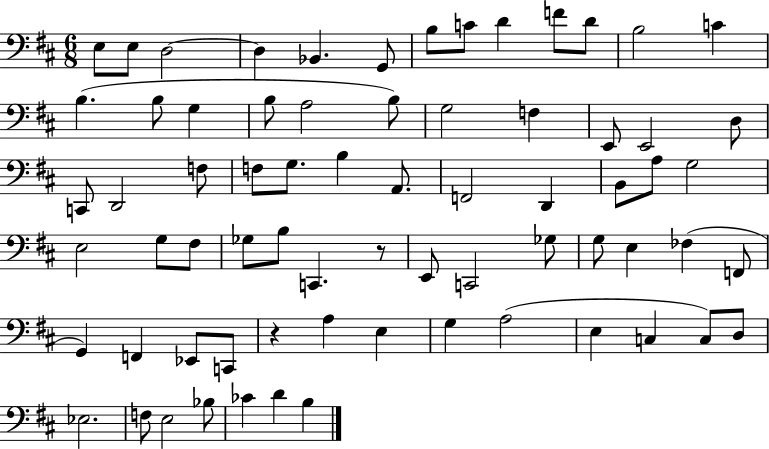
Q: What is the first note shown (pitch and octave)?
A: E3